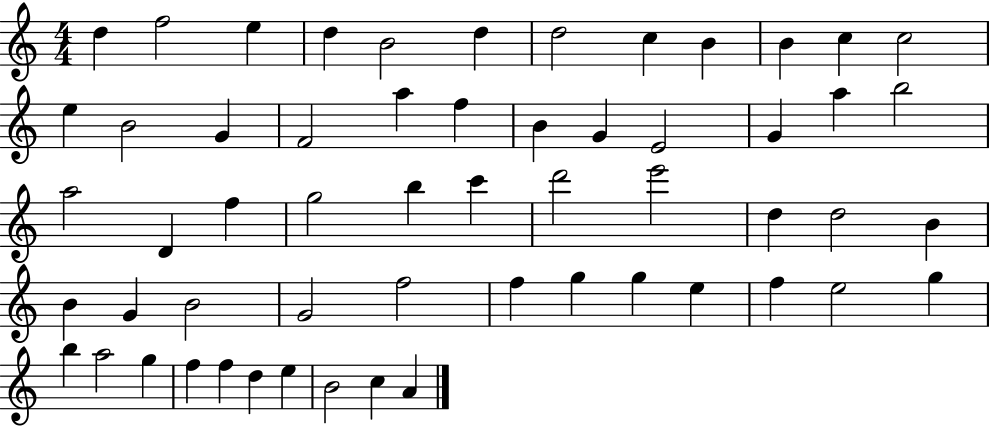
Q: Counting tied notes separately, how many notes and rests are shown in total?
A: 57